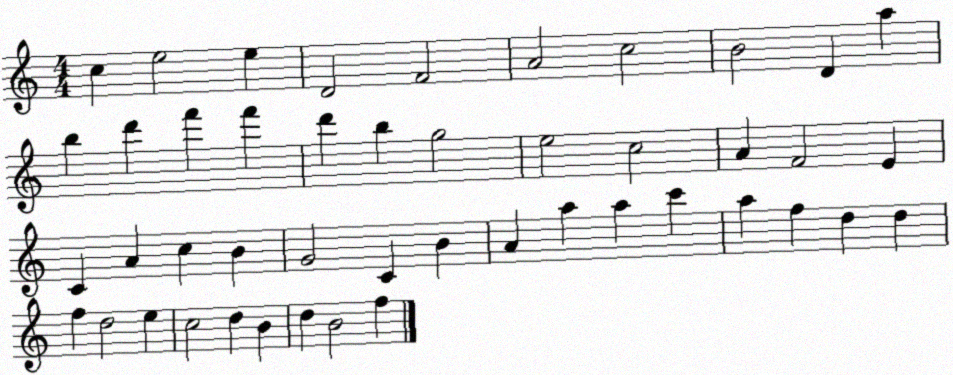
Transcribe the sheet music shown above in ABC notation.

X:1
T:
M:4/4
L:1/8
K:C
c2 e4 e2 | D4 F4 | A4 c4 | B4 D2 a2 |
b2 d'2 f'2 f'2 | d'2 b2 g4 | e4 c4 | A2 F4 E2 |
C2 A2 c2 B2 | G4 C2 B2 | A2 a2 a2 c'2 | a2 f2 d2 d2 |
f2 d4 e2 | c4 d2 B2 | d2 B4 f2 |]